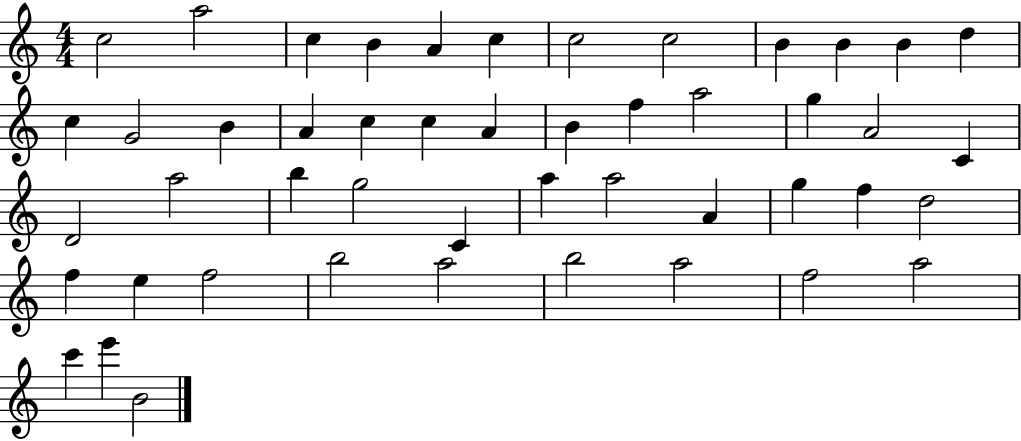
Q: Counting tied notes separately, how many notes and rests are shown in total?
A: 48